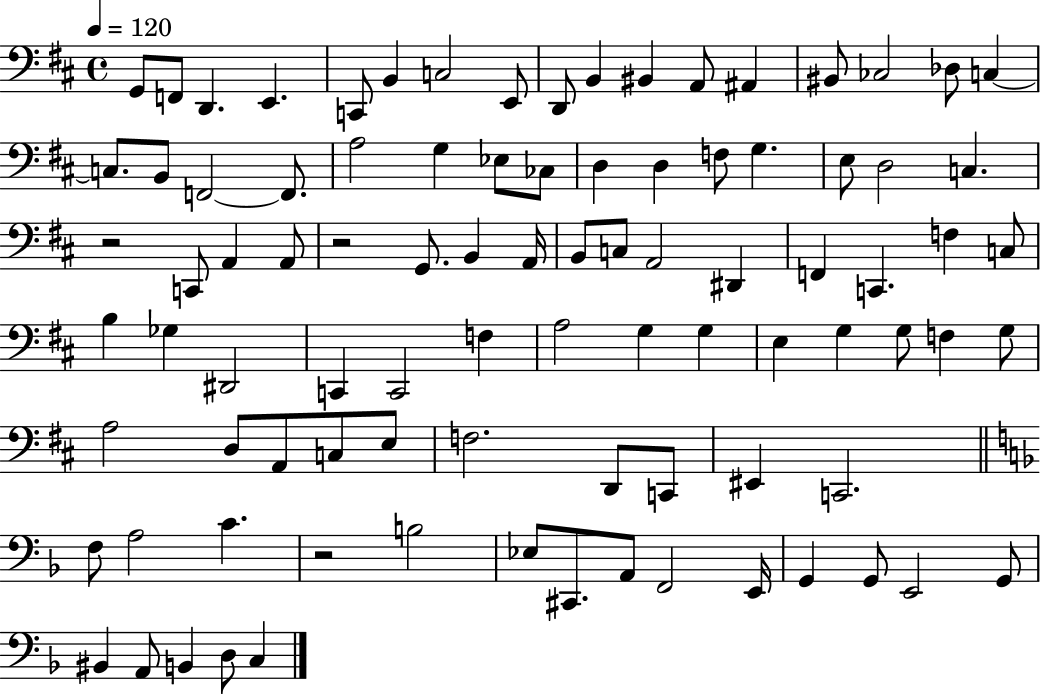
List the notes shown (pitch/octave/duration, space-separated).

G2/e F2/e D2/q. E2/q. C2/e B2/q C3/h E2/e D2/e B2/q B#2/q A2/e A#2/q B#2/e Cb3/h Db3/e C3/q C3/e. B2/e F2/h F2/e. A3/h G3/q Eb3/e Cb3/e D3/q D3/q F3/e G3/q. E3/e D3/h C3/q. R/h C2/e A2/q A2/e R/h G2/e. B2/q A2/s B2/e C3/e A2/h D#2/q F2/q C2/q. F3/q C3/e B3/q Gb3/q D#2/h C2/q C2/h F3/q A3/h G3/q G3/q E3/q G3/q G3/e F3/q G3/e A3/h D3/e A2/e C3/e E3/e F3/h. D2/e C2/e E#2/q C2/h. F3/e A3/h C4/q. R/h B3/h Eb3/e C#2/e. A2/e F2/h E2/s G2/q G2/e E2/h G2/e B#2/q A2/e B2/q D3/e C3/q